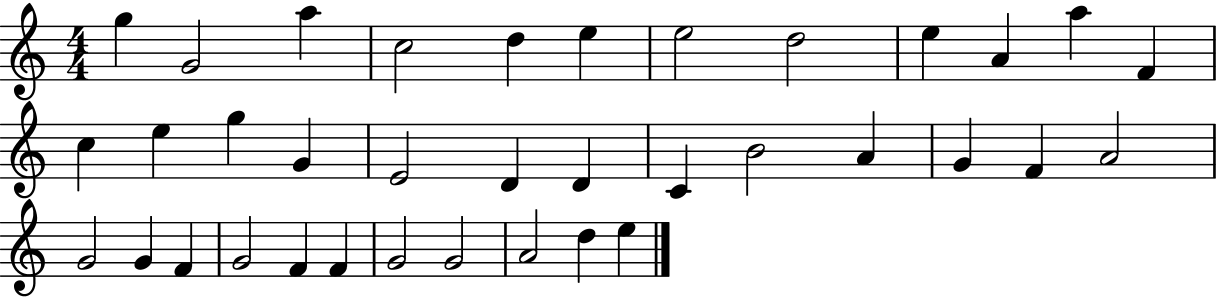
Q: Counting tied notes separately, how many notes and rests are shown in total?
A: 36